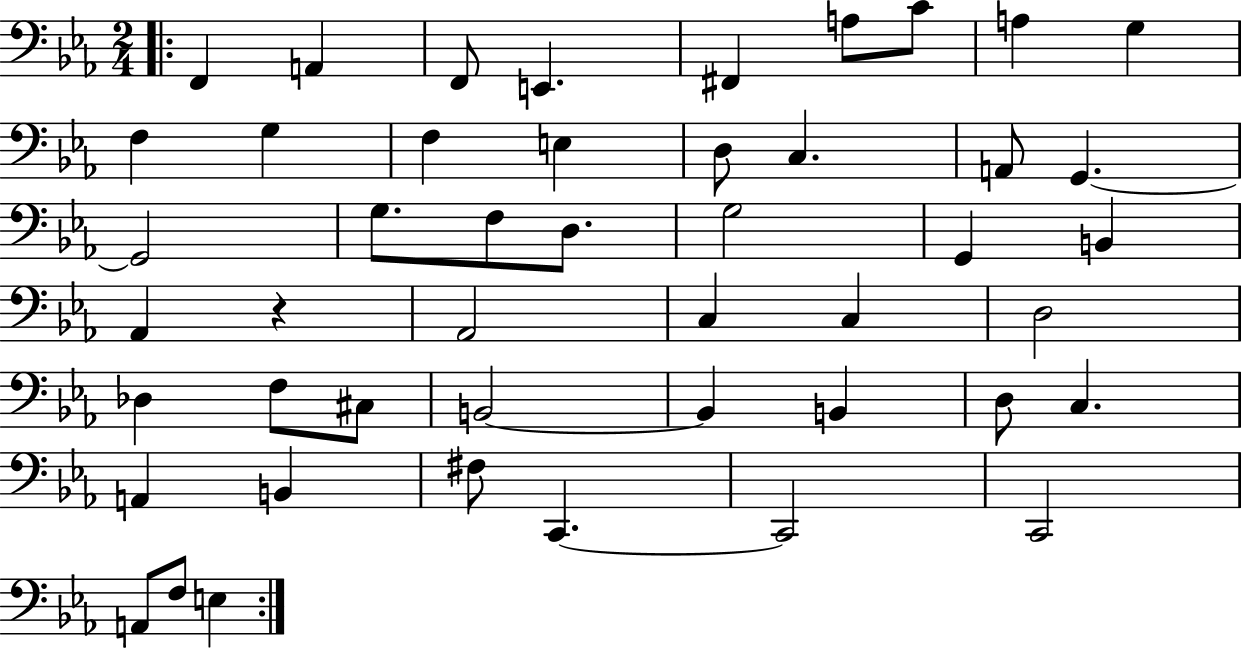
F2/q A2/q F2/e E2/q. F#2/q A3/e C4/e A3/q G3/q F3/q G3/q F3/q E3/q D3/e C3/q. A2/e G2/q. G2/h G3/e. F3/e D3/e. G3/h G2/q B2/q Ab2/q R/q Ab2/h C3/q C3/q D3/h Db3/q F3/e C#3/e B2/h B2/q B2/q D3/e C3/q. A2/q B2/q F#3/e C2/q. C2/h C2/h A2/e F3/e E3/q